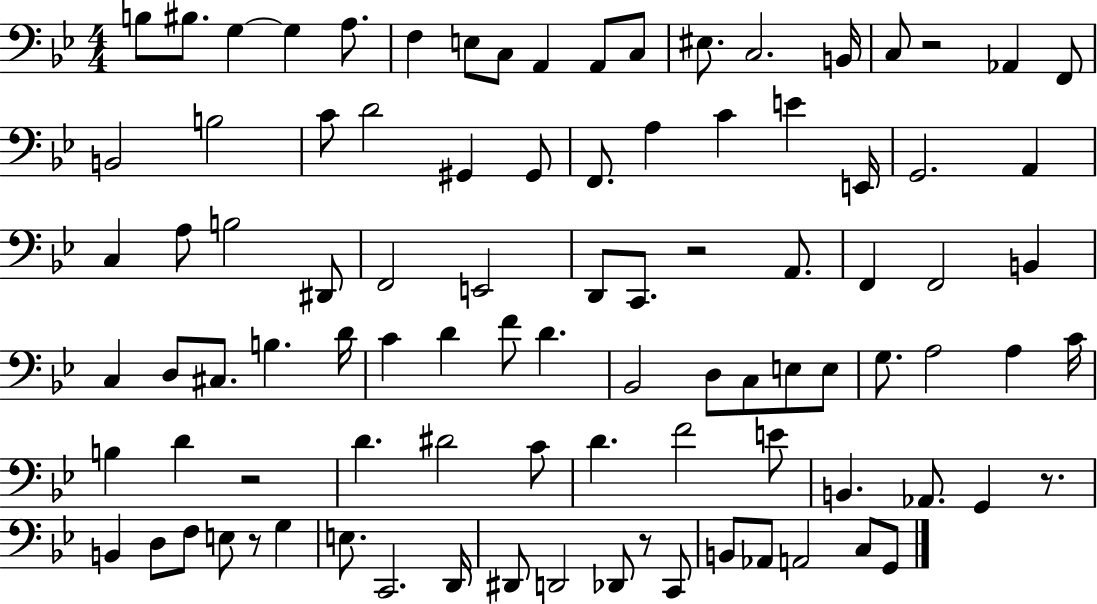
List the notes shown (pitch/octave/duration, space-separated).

B3/e B#3/e. G3/q G3/q A3/e. F3/q E3/e C3/e A2/q A2/e C3/e E#3/e. C3/h. B2/s C3/e R/h Ab2/q F2/e B2/h B3/h C4/e D4/h G#2/q G#2/e F2/e. A3/q C4/q E4/q E2/s G2/h. A2/q C3/q A3/e B3/h D#2/e F2/h E2/h D2/e C2/e. R/h A2/e. F2/q F2/h B2/q C3/q D3/e C#3/e. B3/q. D4/s C4/q D4/q F4/e D4/q. Bb2/h D3/e C3/e E3/e E3/e G3/e. A3/h A3/q C4/s B3/q D4/q R/h D4/q. D#4/h C4/e D4/q. F4/h E4/e B2/q. Ab2/e. G2/q R/e. B2/q D3/e F3/e E3/e R/e G3/q E3/e. C2/h. D2/s D#2/e D2/h Db2/e R/e C2/e B2/e Ab2/e A2/h C3/e G2/e